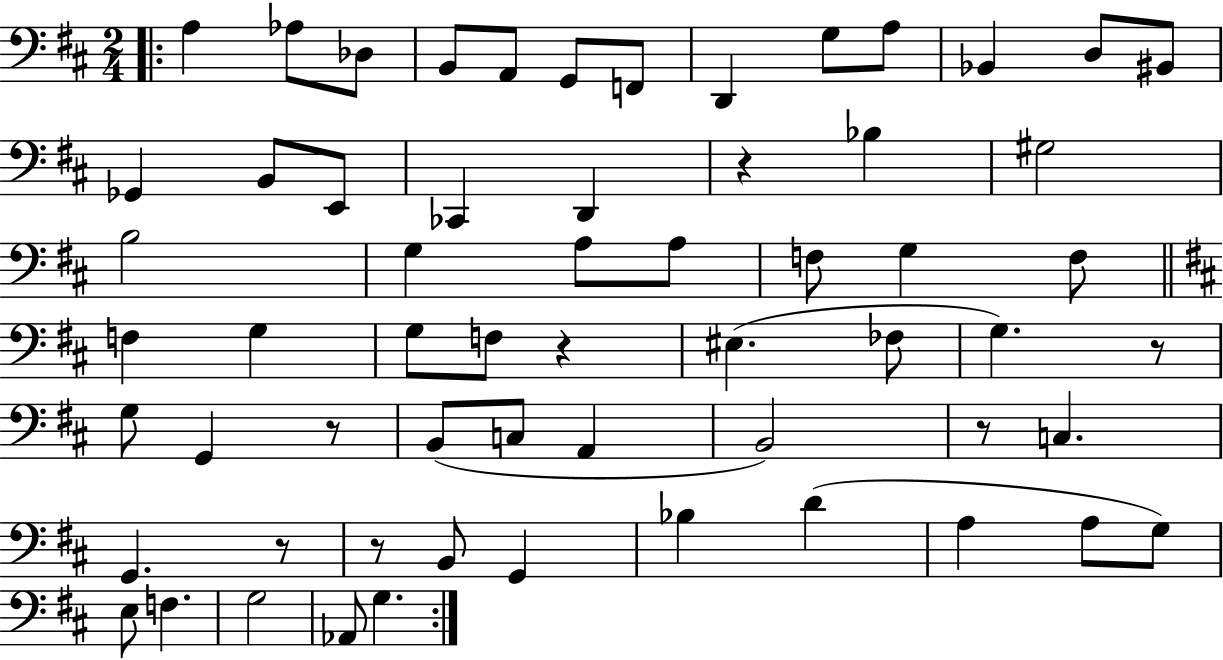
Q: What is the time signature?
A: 2/4